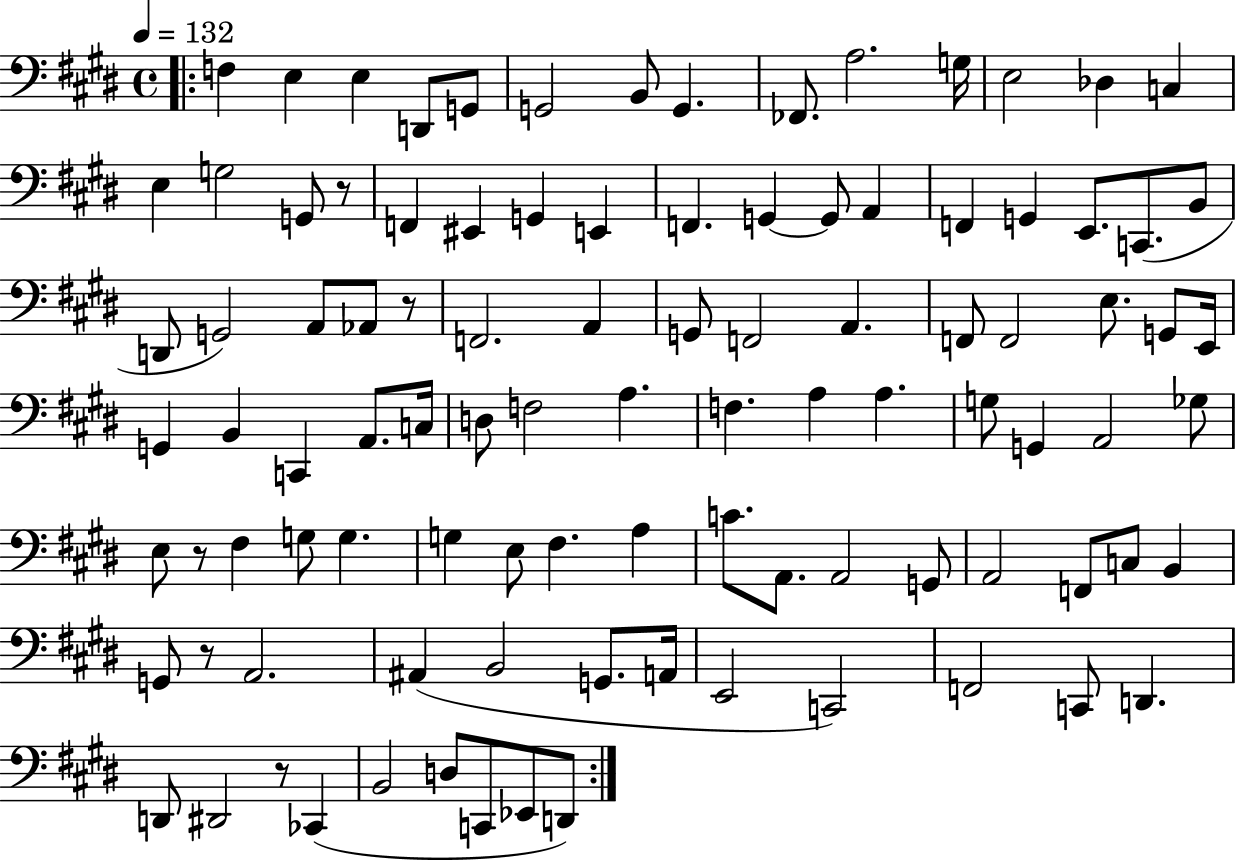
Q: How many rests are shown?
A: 5